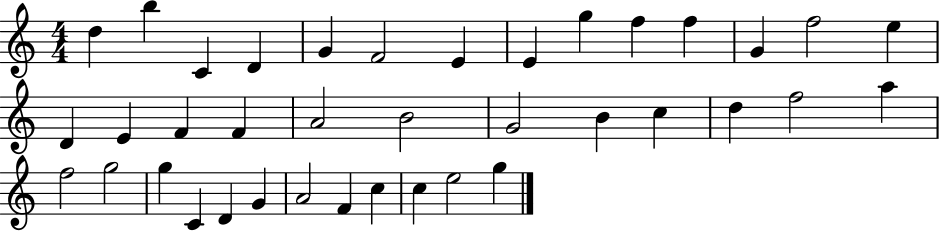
X:1
T:
M:4/4
L:1/8
K:C
d2 b2 C2 D2 | G2 F4 E2 | E2 g2 f2 f2 | G2 f4 e2 |
D2 E2 F2 F2 | A4 B4 | G4 B2 c2 | d2 f4 a2 |
f4 g4 | g2 C2 D2 G2 | A4 F2 c2 | c2 e4 g2 |]